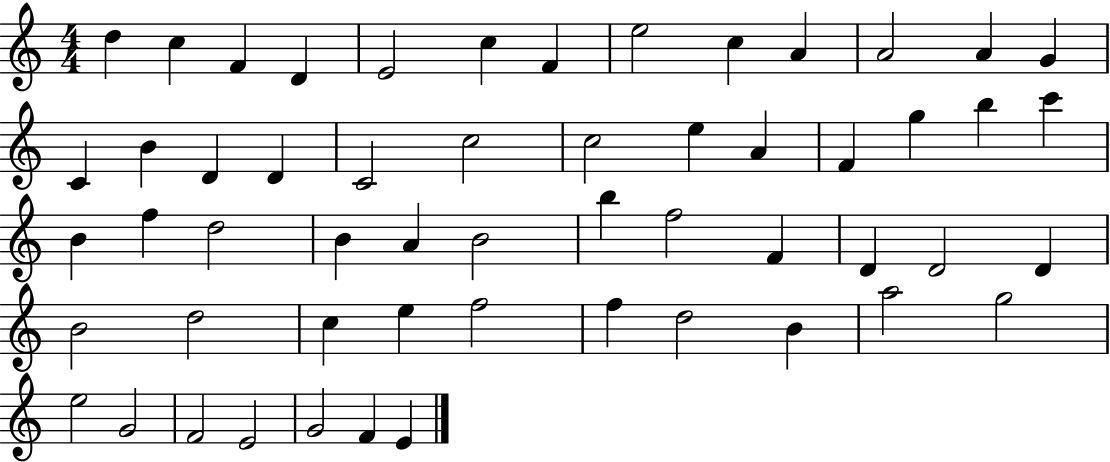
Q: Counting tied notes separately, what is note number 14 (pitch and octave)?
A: C4